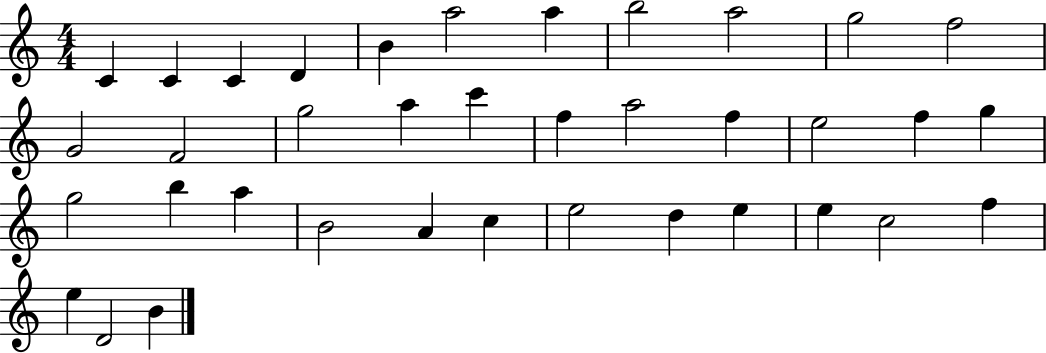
{
  \clef treble
  \numericTimeSignature
  \time 4/4
  \key c \major
  c'4 c'4 c'4 d'4 | b'4 a''2 a''4 | b''2 a''2 | g''2 f''2 | \break g'2 f'2 | g''2 a''4 c'''4 | f''4 a''2 f''4 | e''2 f''4 g''4 | \break g''2 b''4 a''4 | b'2 a'4 c''4 | e''2 d''4 e''4 | e''4 c''2 f''4 | \break e''4 d'2 b'4 | \bar "|."
}